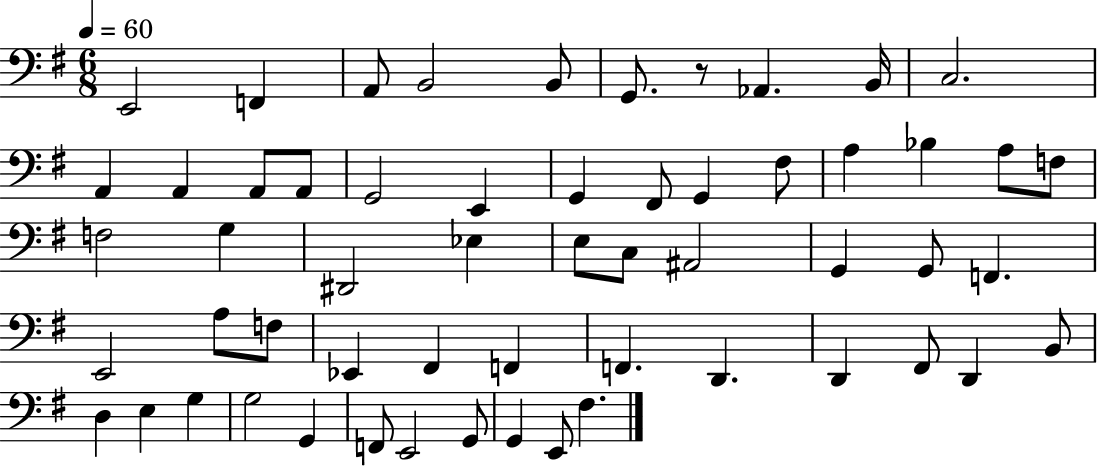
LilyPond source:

{
  \clef bass
  \numericTimeSignature
  \time 6/8
  \key g \major
  \tempo 4 = 60
  e,2 f,4 | a,8 b,2 b,8 | g,8. r8 aes,4. b,16 | c2. | \break a,4 a,4 a,8 a,8 | g,2 e,4 | g,4 fis,8 g,4 fis8 | a4 bes4 a8 f8 | \break f2 g4 | dis,2 ees4 | e8 c8 ais,2 | g,4 g,8 f,4. | \break e,2 a8 f8 | ees,4 fis,4 f,4 | f,4. d,4. | d,4 fis,8 d,4 b,8 | \break d4 e4 g4 | g2 g,4 | f,8 e,2 g,8 | g,4 e,8 fis4. | \break \bar "|."
}